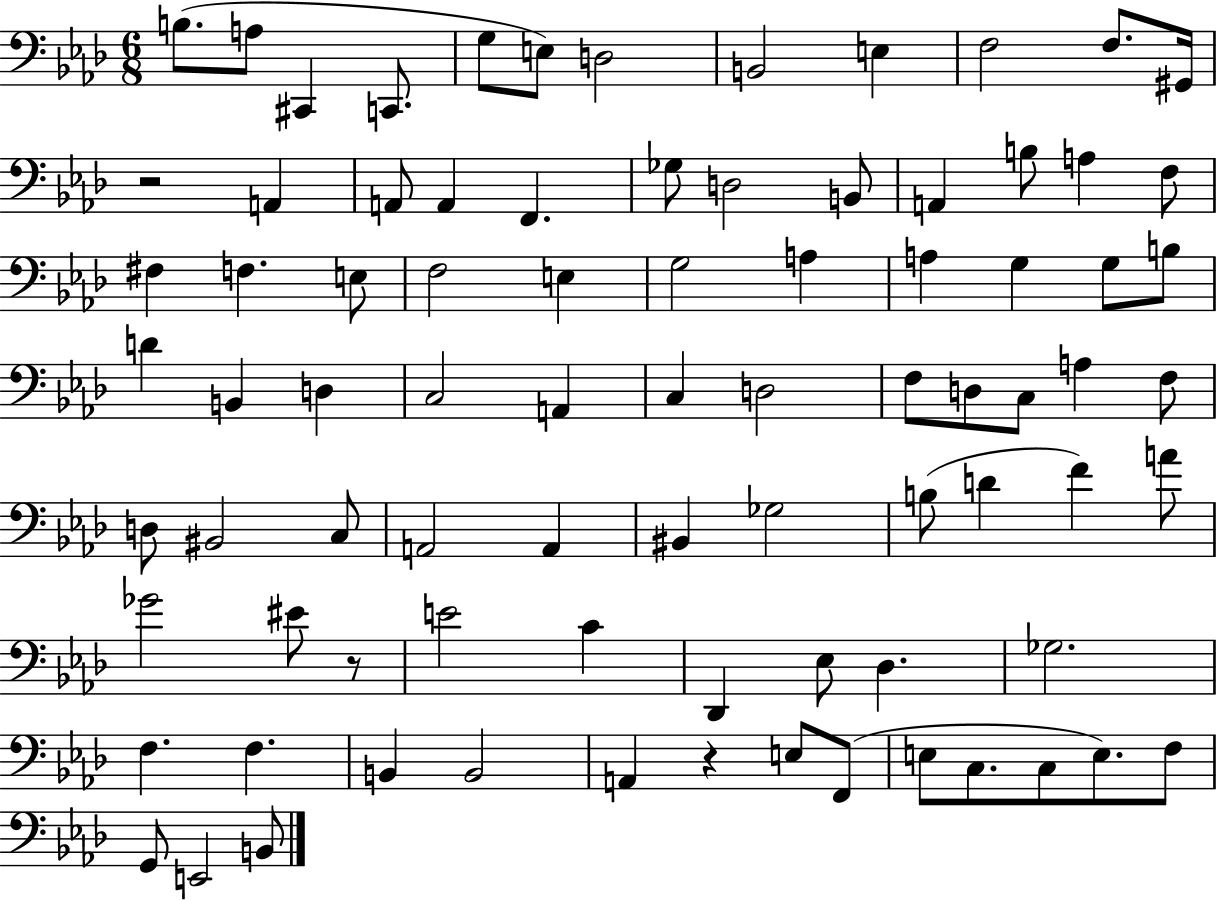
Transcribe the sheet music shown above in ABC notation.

X:1
T:
M:6/8
L:1/8
K:Ab clef=bass
(=B,3/2 =A, ^C,,2 =C,,3/2 | G, =E,) =D,4 | =B,,4 =E,2 | F,4 F,3/2 ^G,,/2 |
z4 =A,,2 | =A,, =A,,2 F,,3 | _G, =D,4 =B,, | =A,,2 =B, =A,2 F, |
^F,2 =F,3 =E, | F,4 =E,2 | G,4 =A,2 | =A,2 G,2 G, =B, |
=D2 =B,,2 =D,2 | C,4 =A,,2 | C,2 =D,4 | F, =D, C, =A,2 F, |
=D, ^B,,4 C, | =A,,4 =A,,2 | ^B,,2 _G,4 | (=B, =D2 F2) =A |
_G4 ^E z | =E4 C2 | D,,2 E, D,3 | _G,6 |
F,3 F,3 | =B,,2 =B,,4 | =A,,2 z2 =E, (F,, | =E, C,3/2 C, =E,3/2) F, |
G,, =E,,4 =B,, |]